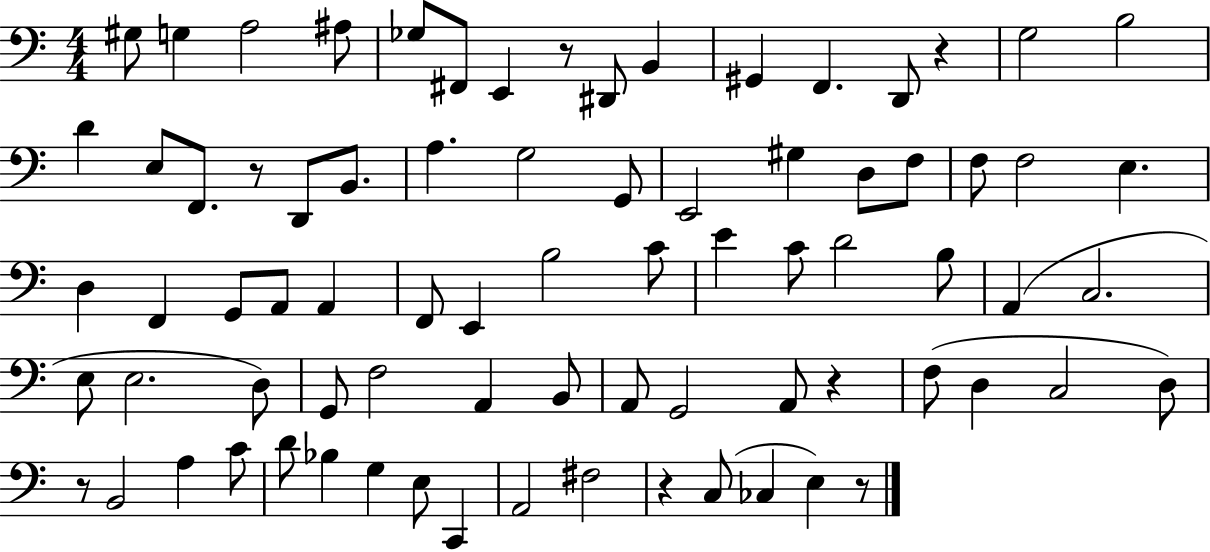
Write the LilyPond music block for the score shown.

{
  \clef bass
  \numericTimeSignature
  \time 4/4
  \key c \major
  gis8 g4 a2 ais8 | ges8 fis,8 e,4 r8 dis,8 b,4 | gis,4 f,4. d,8 r4 | g2 b2 | \break d'4 e8 f,8. r8 d,8 b,8. | a4. g2 g,8 | e,2 gis4 d8 f8 | f8 f2 e4. | \break d4 f,4 g,8 a,8 a,4 | f,8 e,4 b2 c'8 | e'4 c'8 d'2 b8 | a,4( c2. | \break e8 e2. d8) | g,8 f2 a,4 b,8 | a,8 g,2 a,8 r4 | f8( d4 c2 d8) | \break r8 b,2 a4 c'8 | d'8 bes4 g4 e8 c,4 | a,2 fis2 | r4 c8( ces4 e4) r8 | \break \bar "|."
}